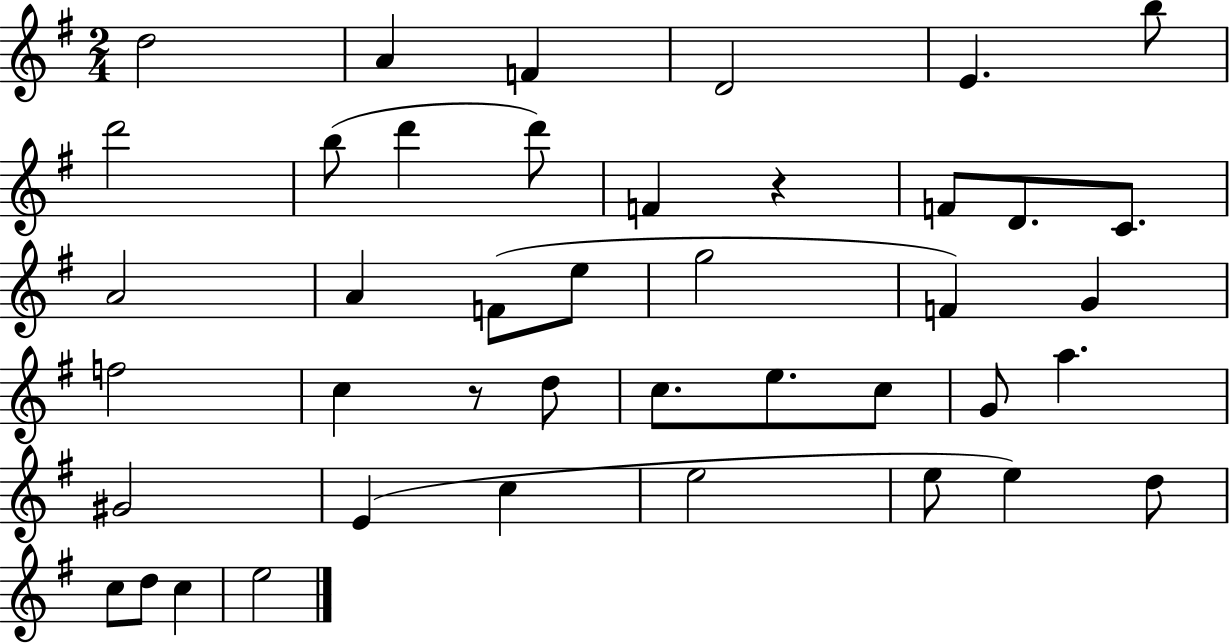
D5/h A4/q F4/q D4/h E4/q. B5/e D6/h B5/e D6/q D6/e F4/q R/q F4/e D4/e. C4/e. A4/h A4/q F4/e E5/e G5/h F4/q G4/q F5/h C5/q R/e D5/e C5/e. E5/e. C5/e G4/e A5/q. G#4/h E4/q C5/q E5/h E5/e E5/q D5/e C5/e D5/e C5/q E5/h